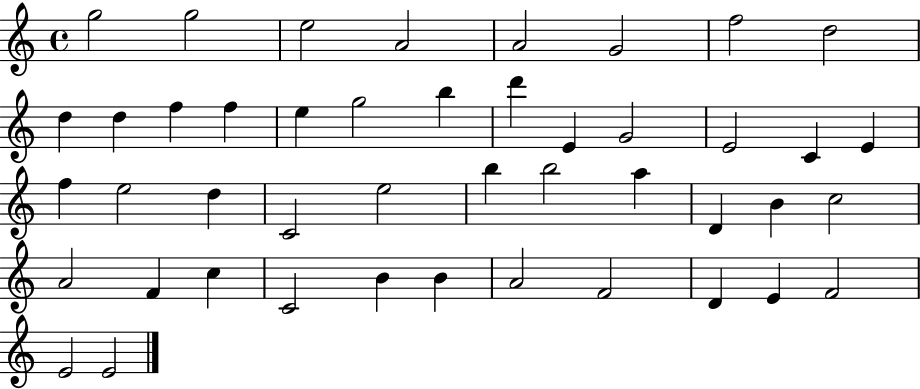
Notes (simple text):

G5/h G5/h E5/h A4/h A4/h G4/h F5/h D5/h D5/q D5/q F5/q F5/q E5/q G5/h B5/q D6/q E4/q G4/h E4/h C4/q E4/q F5/q E5/h D5/q C4/h E5/h B5/q B5/h A5/q D4/q B4/q C5/h A4/h F4/q C5/q C4/h B4/q B4/q A4/h F4/h D4/q E4/q F4/h E4/h E4/h